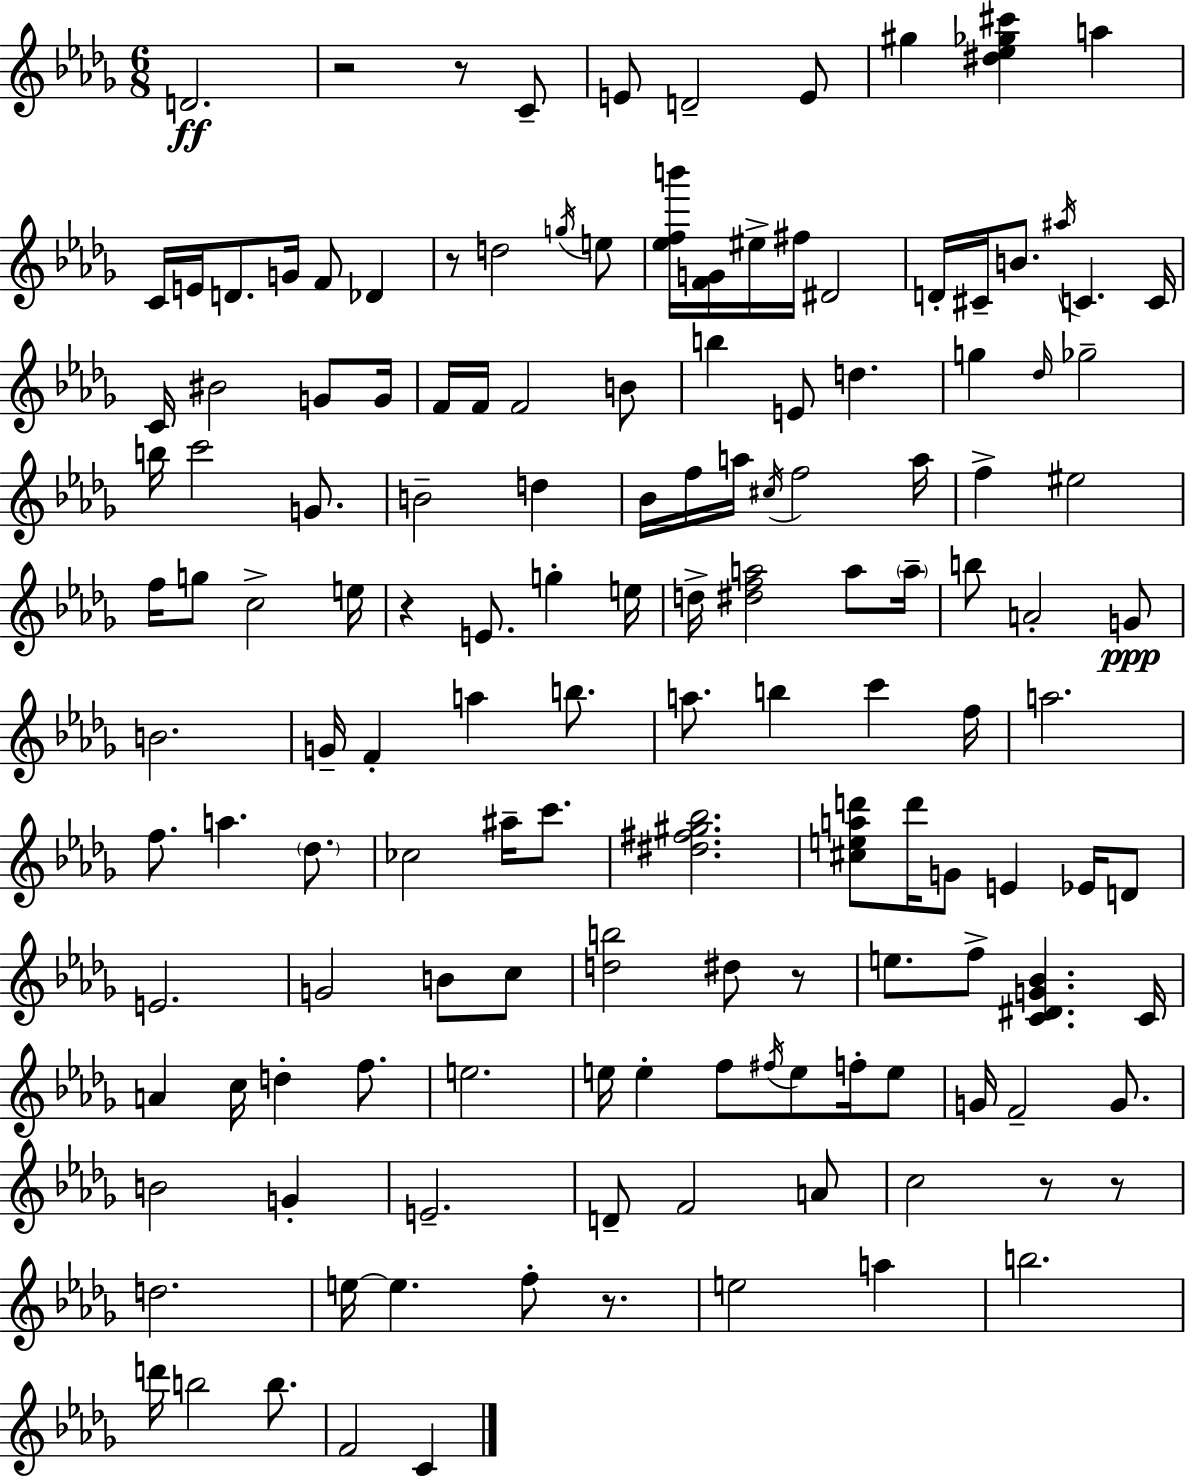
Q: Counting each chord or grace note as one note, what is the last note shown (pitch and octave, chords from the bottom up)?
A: C4